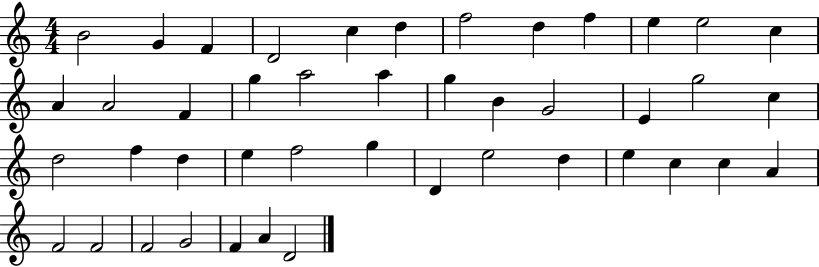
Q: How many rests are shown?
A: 0